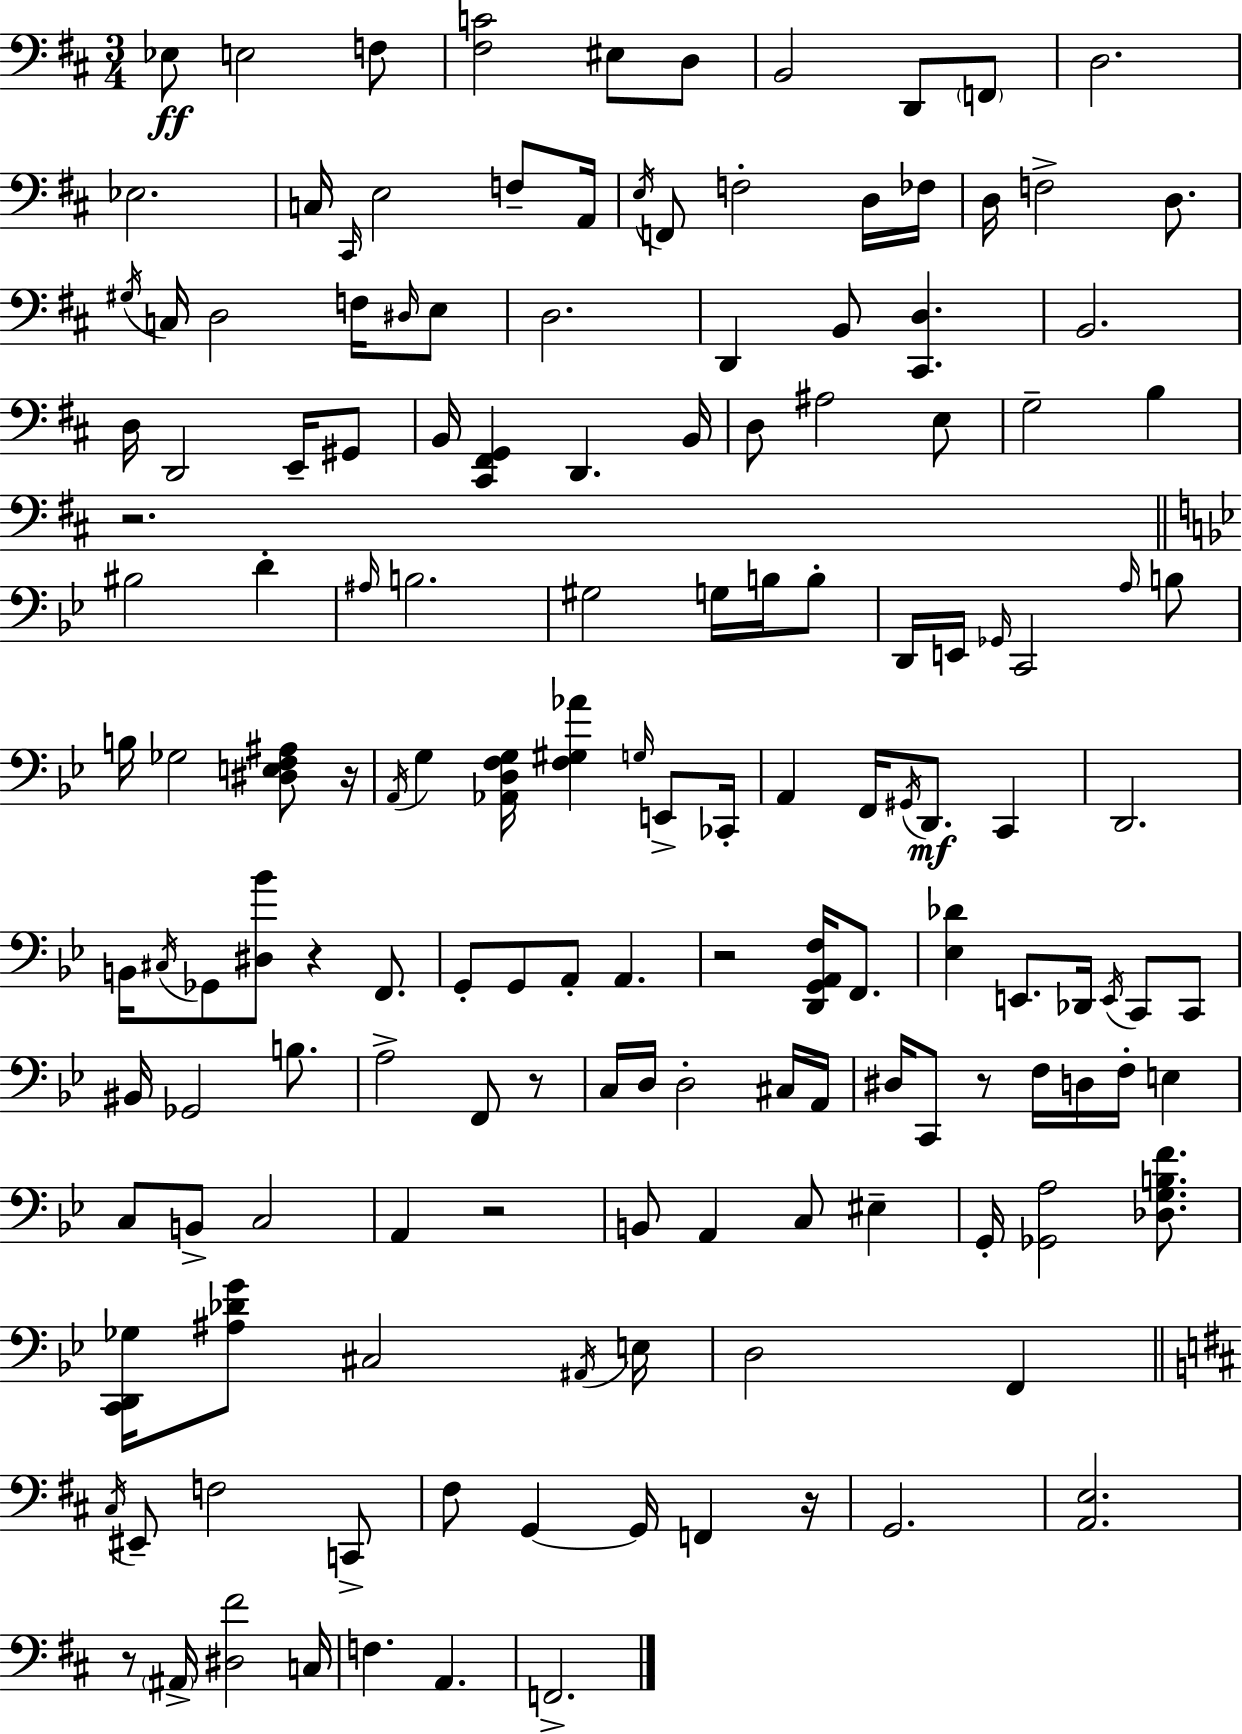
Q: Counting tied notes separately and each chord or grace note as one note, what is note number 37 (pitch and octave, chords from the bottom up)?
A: D2